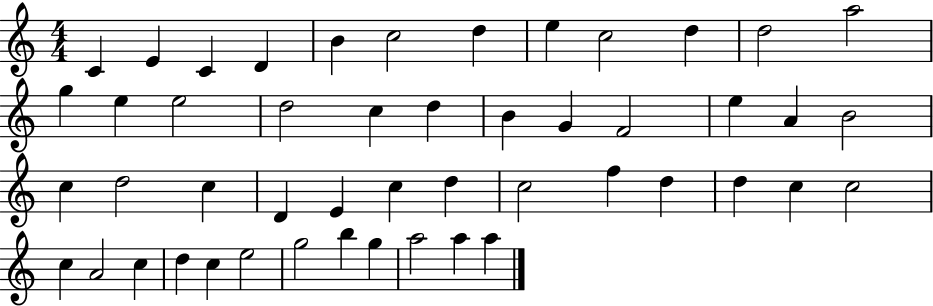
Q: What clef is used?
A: treble